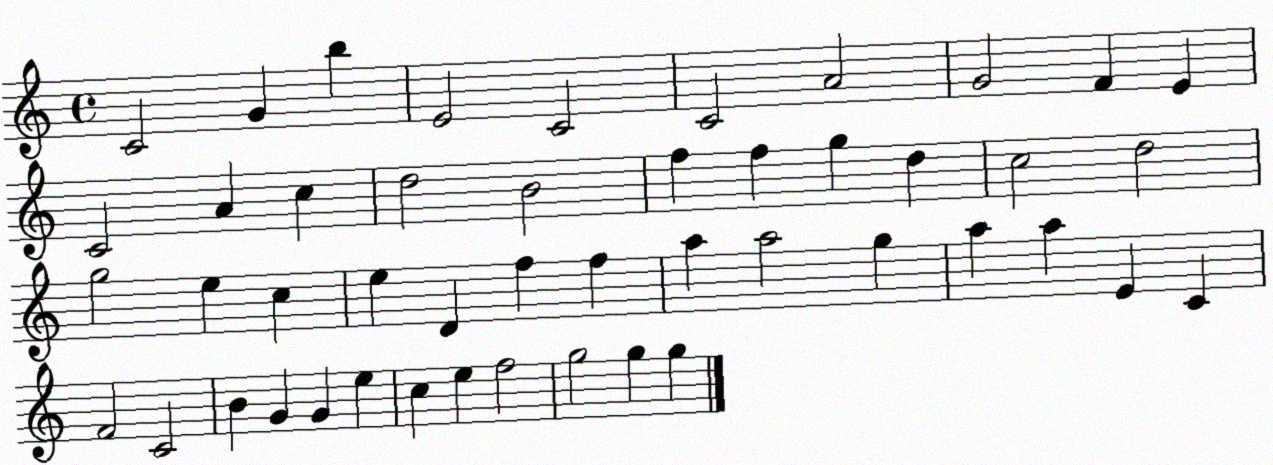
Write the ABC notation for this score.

X:1
T:
M:C
L:1/8
K:C
C4 G2 b2 | E4 C4 | C4 A4 | G4 F2 E2 |
C4 A2 c2 | d4 B4 | f2 f2 g2 d2 | c4 d4 |
g4 e2 c2 | e2 D2 f2 f2 | a2 a4 g2 | a2 a2 E2 C2 |
F4 C4 | B2 G2 G2 e2 | c2 e2 f4 | g4 g2 g2 |]